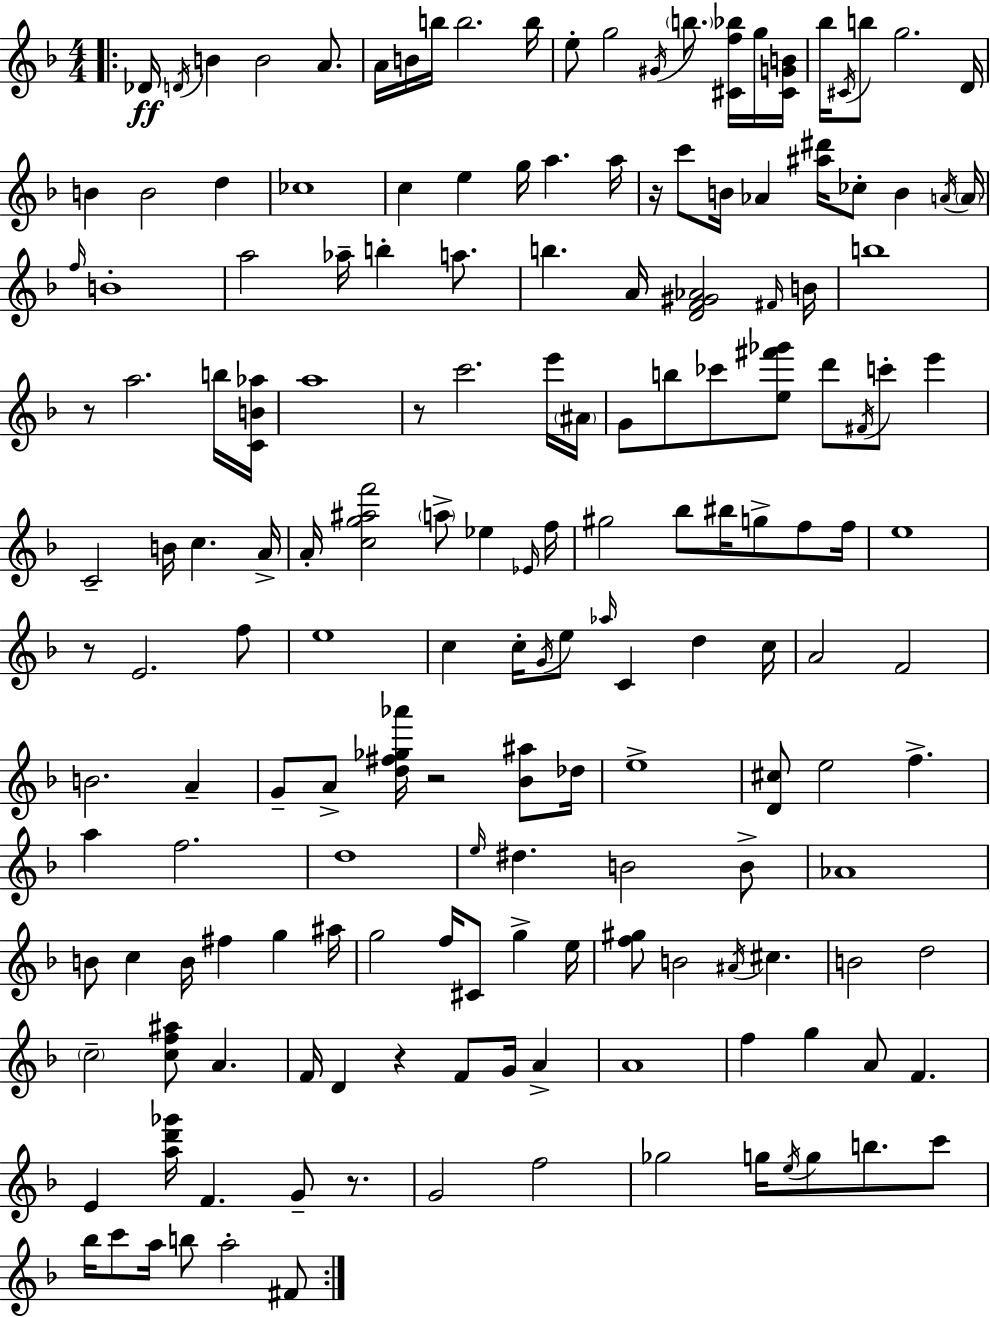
X:1
T:
M:4/4
L:1/8
K:Dm
|: !ff!_D/2 {/=D/2} =B2 =B4 A3/2 | A/2 =B/2 =b/2 =b6 =b/2 | .e g4 {/^G/2} =b3/2 [^Cf_b]/2 =g/2 [^C=G=B]/2 | b/2 {/^C/2} =b g6 D/2 |
=B2 =B4 d2 | _c8 | c2 e2 g/2 a3 a/2 | z/2 c' =B/2 _A2 [^a^d']/2 ._c =B2 {/=A/2} =A/2 |
{f/2} .=B8 | a4 !tenuto!_a/2 .=b2 =a3/2 | =b3 A/2 [DF^G_A]4 {^F/2} =B/2 | =b8 |
z a6 =b/2 [C=B_a]/2 | a8 | z c'6 e'/2 ^A/2 | G =b _c' [e^f'_g'] d' {/^F/2} .=c' e'2 |
!tenuto!C4 =B/2 c3 !accent!A/2 | .A/2 [cg^af']4 !accent!=a _e2 {_E/2} f/2 | ^g4 b ^b/2 !accent!=g f f/2 | e8 |
z E6 f | e8 | c2 .c/2 {/G/2} e {_a/2} C2 d2 c/2 | A4 F4 |
=B6 !tenuto!A2 | !tenuto!G !accent!A [d^f_g_a']/2 z4 [B^a] _d/2 | !accent!e8 | [D^c] e4 !accent!f3 |
a2 f6 | d8 | {e/2} ^d3 =B4 !accent!=B | _A8 |
=B c2 =B/2 ^f2 g2 ^a/2 | g4 f/2 ^C !accent!g2 e/2 | [f^g] =B4 {/^A/2} ^c3 | =B4 d4 |
!tenuto!c4 [cf^a] =A3 | F/2 D2 z2 F G/2 !accent!A2 | A8 | f2 g2 A F3 |
E2 [ad'_g']/2 F3 !tenuto!=G z3/2 | G4 f4 | _g4 =g/2 {/e/2} =g =b3/2 c' | b/2 c' a/2 =b .a4 ^F :|